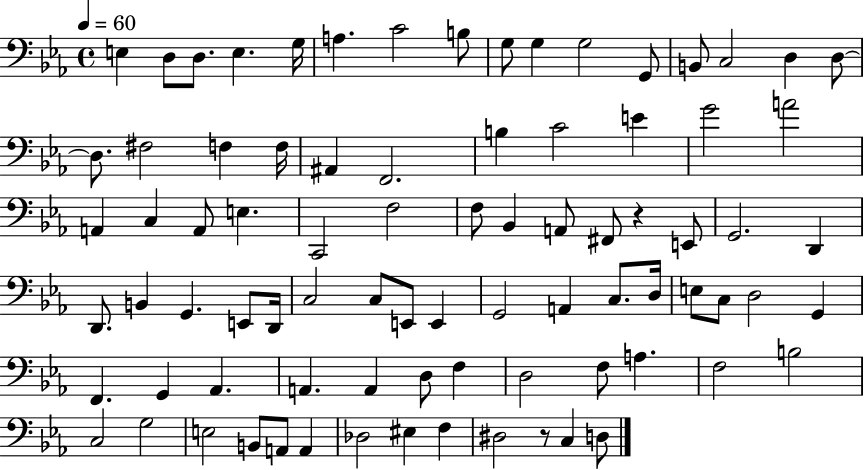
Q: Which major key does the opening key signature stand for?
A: Eb major